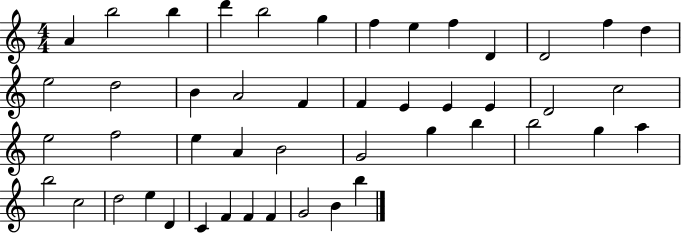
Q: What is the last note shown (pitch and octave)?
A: B5